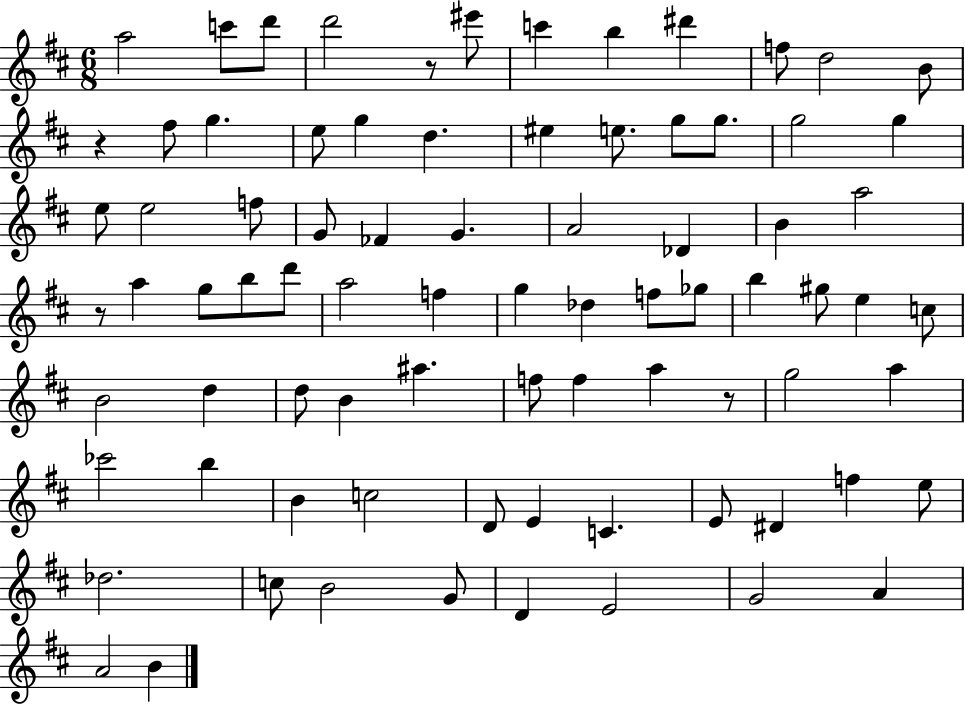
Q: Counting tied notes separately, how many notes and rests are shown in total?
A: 81